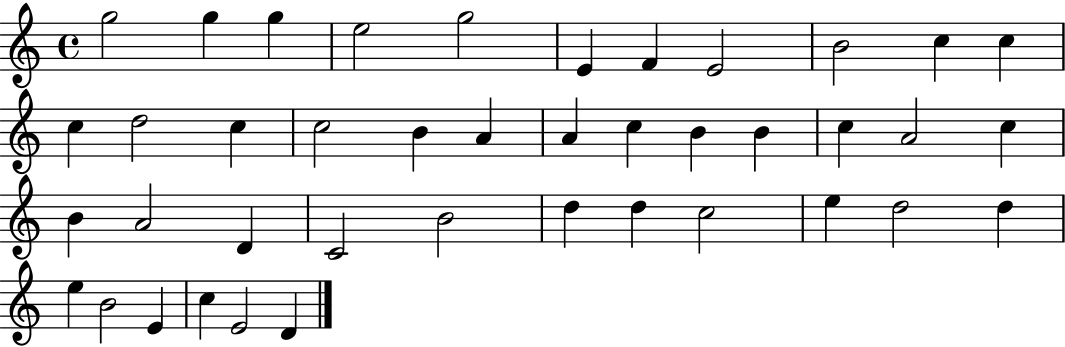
X:1
T:
M:C
L:1/8
K:C
g4 g2 g2 | e4 g4 | E2 F2 E4 | B4 c2 c2 |
c2 d4 c2 | c4 B2 A2 | A2 c2 B2 B2 | c2 A4 c2 |
B2 A4 D2 | C4 B4 | d2 d2 c4 | e2 d4 d2 |
e2 B4 E2 | c2 E4 D2 |]